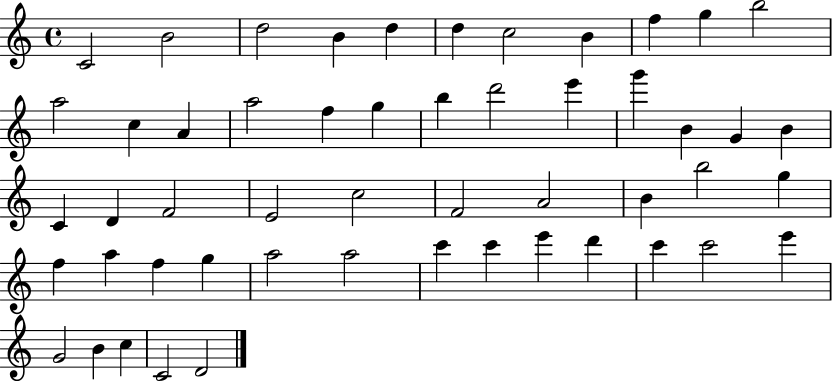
{
  \clef treble
  \time 4/4
  \defaultTimeSignature
  \key c \major
  c'2 b'2 | d''2 b'4 d''4 | d''4 c''2 b'4 | f''4 g''4 b''2 | \break a''2 c''4 a'4 | a''2 f''4 g''4 | b''4 d'''2 e'''4 | g'''4 b'4 g'4 b'4 | \break c'4 d'4 f'2 | e'2 c''2 | f'2 a'2 | b'4 b''2 g''4 | \break f''4 a''4 f''4 g''4 | a''2 a''2 | c'''4 c'''4 e'''4 d'''4 | c'''4 c'''2 e'''4 | \break g'2 b'4 c''4 | c'2 d'2 | \bar "|."
}